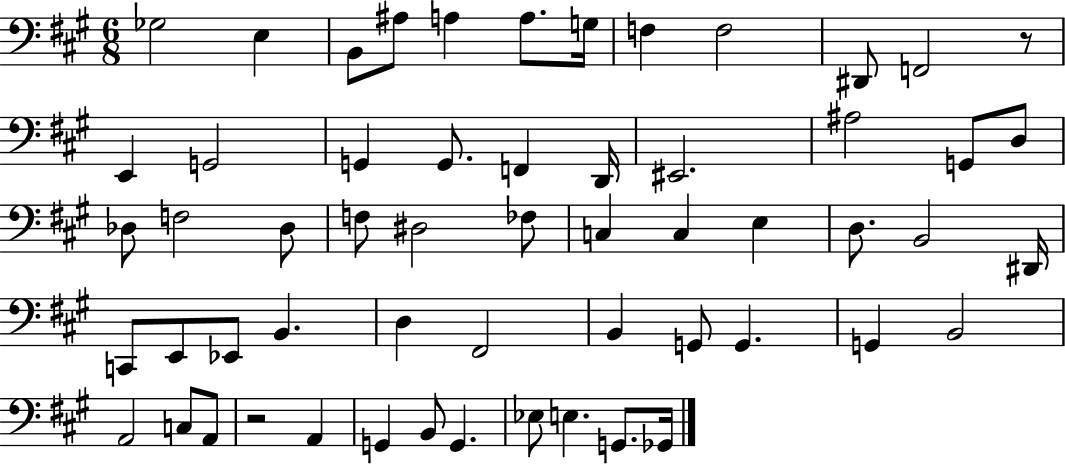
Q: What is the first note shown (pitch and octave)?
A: Gb3